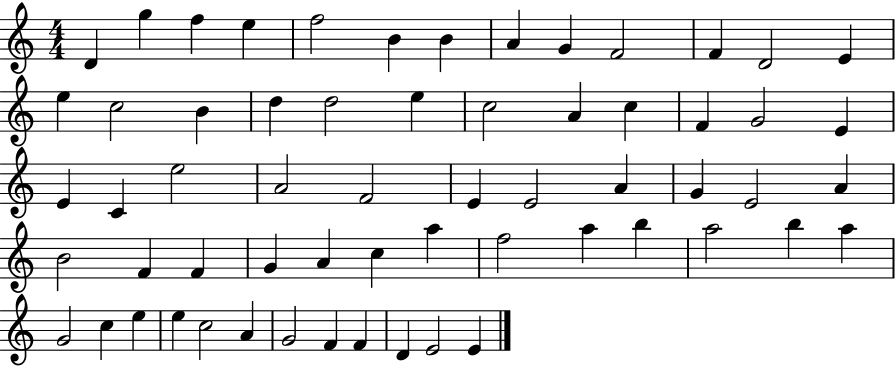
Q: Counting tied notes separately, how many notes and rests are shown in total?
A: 61